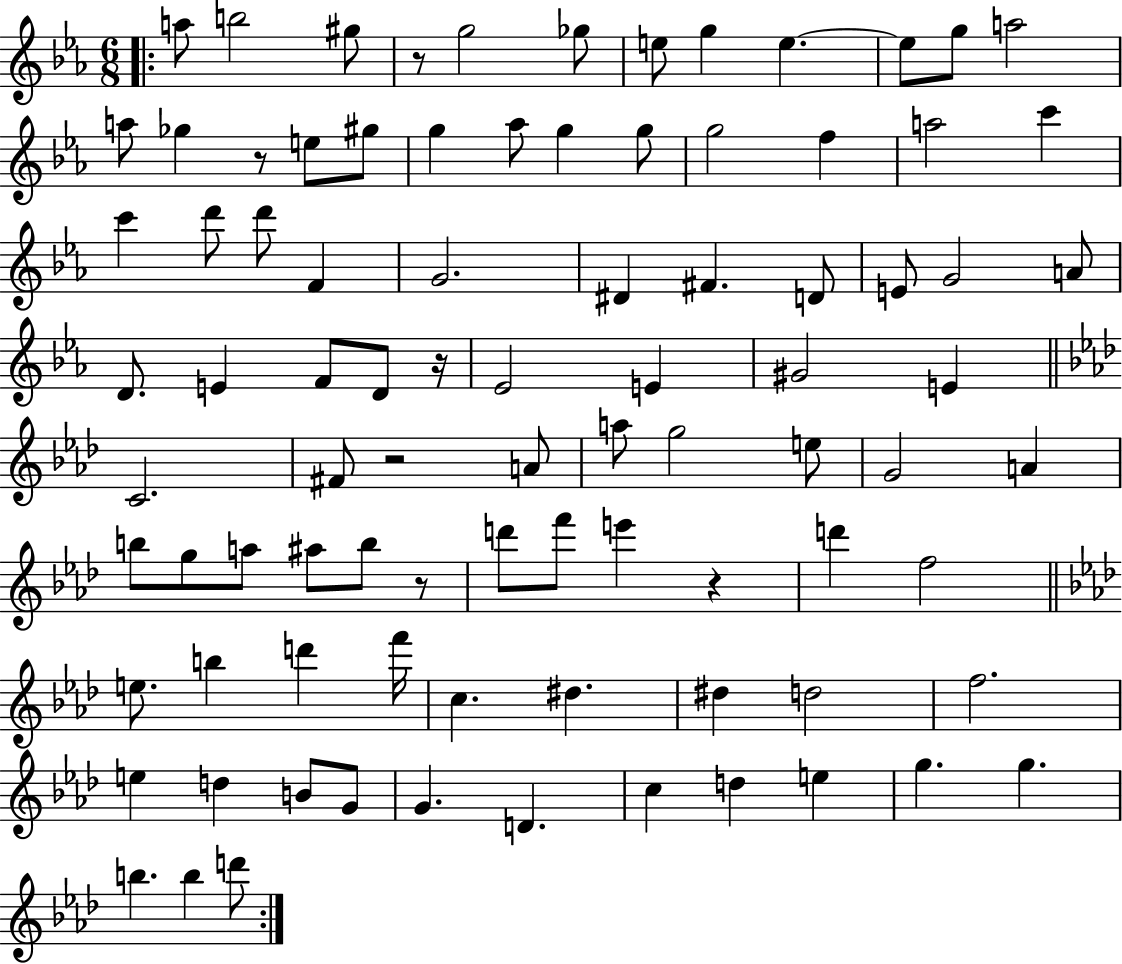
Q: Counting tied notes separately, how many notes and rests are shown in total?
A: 89